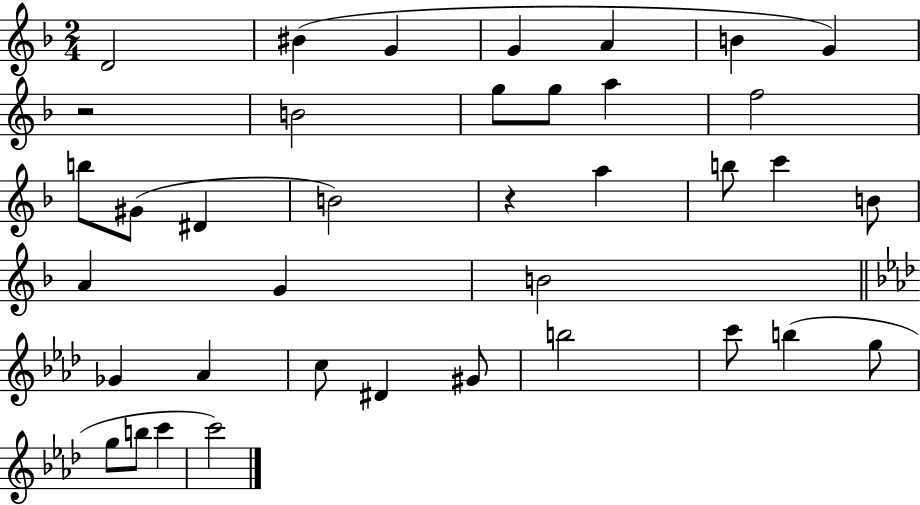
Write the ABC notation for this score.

X:1
T:
M:2/4
L:1/8
K:F
D4 | (^B2 G2 | G2 A2 | =B2 G2) |
z4 | =B4 | g g a2 | f4 |
=b (^G ^D2 | =B4) | z2 a2 | =b c'2 =B |
A2 G2 | =B4 ||
K:Ab
_G2 A2 | c ^D2 ^G | =b4 | c' (=b2 g |
g =b c'2 | c'4) |]